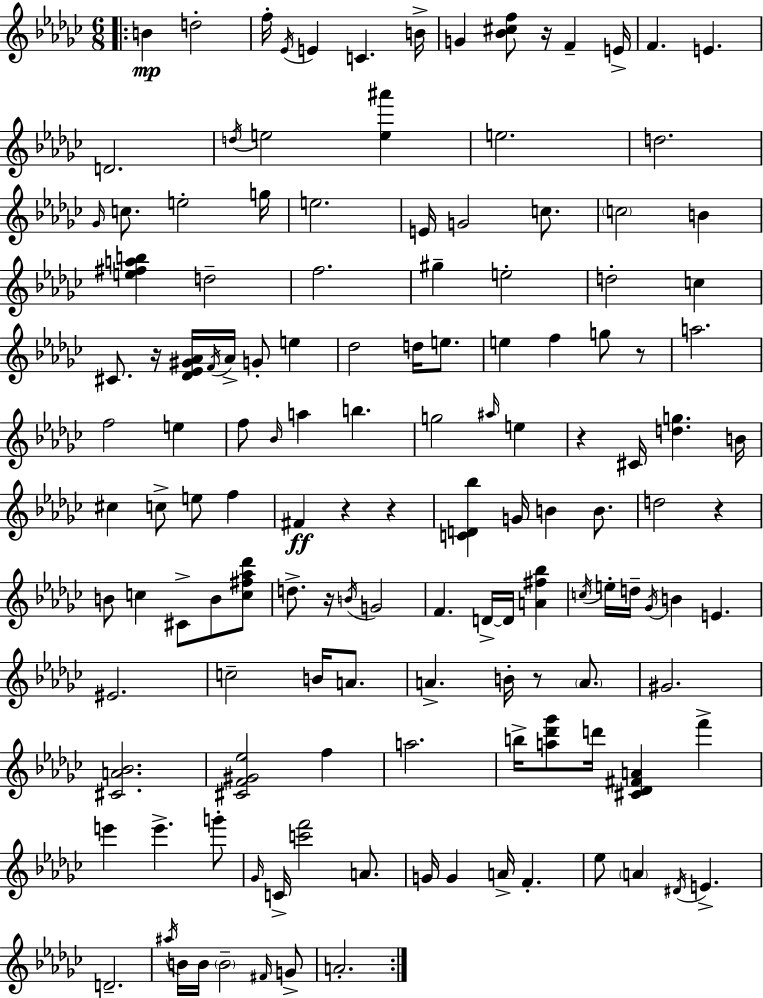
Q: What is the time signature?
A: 6/8